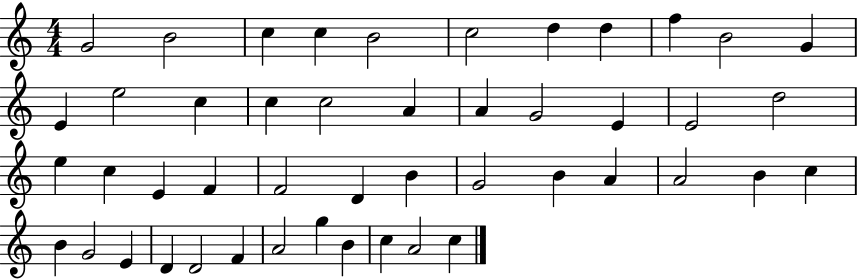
X:1
T:
M:4/4
L:1/8
K:C
G4 B4 | c2 c2 B4 | c4 d2 d2 | f2 B4 G2 |
E2 e4 c2 | c2 c4 A2 | A2 G4 E2 | E4 d4 |
e2 c2 E2 F2 | F4 D2 B2 | G4 B2 A2 | A4 B2 c2 |
B2 G4 E2 | D2 D4 F2 | A4 g2 B2 | c2 A4 c2 |]